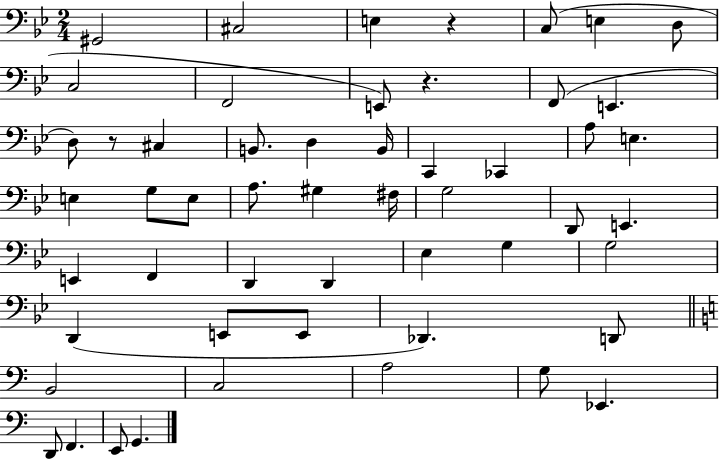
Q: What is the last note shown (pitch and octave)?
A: G2